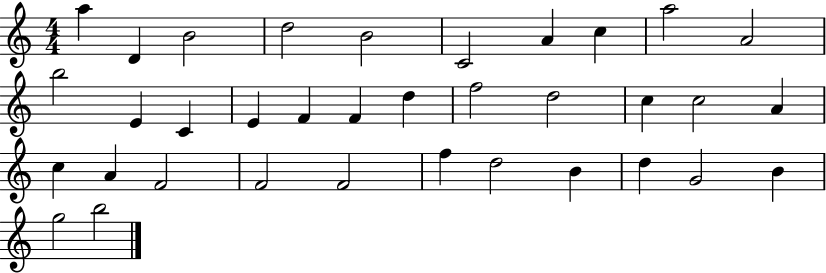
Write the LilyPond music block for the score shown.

{
  \clef treble
  \numericTimeSignature
  \time 4/4
  \key c \major
  a''4 d'4 b'2 | d''2 b'2 | c'2 a'4 c''4 | a''2 a'2 | \break b''2 e'4 c'4 | e'4 f'4 f'4 d''4 | f''2 d''2 | c''4 c''2 a'4 | \break c''4 a'4 f'2 | f'2 f'2 | f''4 d''2 b'4 | d''4 g'2 b'4 | \break g''2 b''2 | \bar "|."
}